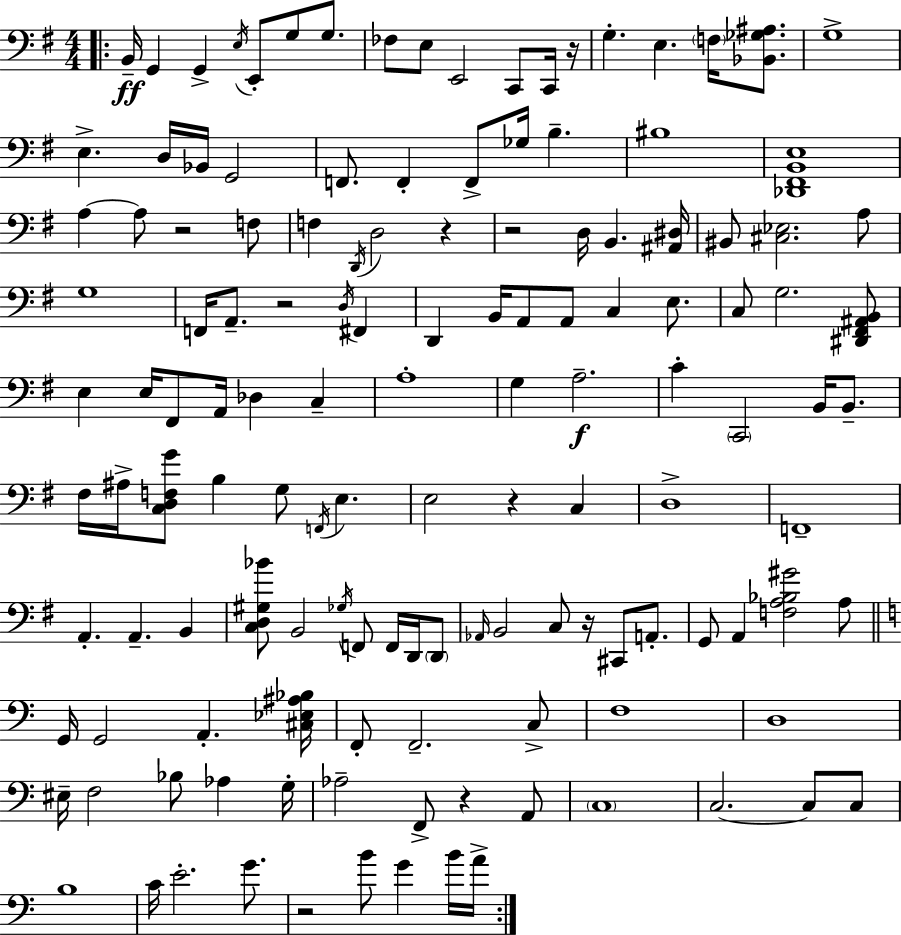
{
  \clef bass
  \numericTimeSignature
  \time 4/4
  \key e \minor
  \repeat volta 2 { \bar ".|:" b,16--\ff g,4 g,4-> \acciaccatura { e16 } e,8-. g8 g8. | fes8 e8 e,2 c,8 c,16 r16 | g4.-. e4. \parenthesize f16 <bes, ges ais>8. | g1-> | \break e4.-> d16 bes,16 g,2 | f,8. f,4-. f,8-> ges16 b4.-- | bis1 | <des, fis, b, e>1 | \break a4~ a8 r2 f8 | f4 \acciaccatura { d,16 } d2 r4 | r2 d16 b,4. <ais, dis>16 | bis,8 <cis ees>2. a8 | \break g1 | f,16 a,8.-- r2 \acciaccatura { d16 } fis,4 | d,4 b,16 a,8 a,8 c4 e8. | c8 g2. <dis, fis, ais, b,>8 | \break e4 e16 fis,8 a,16 des4 c4-- | a1-. | g4 a2.--\f | c'4-. \parenthesize c,2 b,16 b,8.-- | \break fis16 ais16-> <c d f g'>8 b4 g8 \acciaccatura { f,16 } e4. | e2 r4 c4 | d1-> | f,1-- | \break a,4.-. a,4.-- b,4 | <c d gis bes'>8 b,2 \acciaccatura { ges16 } f,8 f,16 d,16 \parenthesize d,8 | \grace { aes,16 } b,2 c8 r16 cis,8 a,8.-. | g,8 a,4 <f a bes gis'>2 a8 | \break \bar "||" \break \key c \major g,16 g,2 a,4.-. <cis ees ais bes>16 | f,8-. f,2.-- c8-> | f1 | d1 | \break eis16-- f2 bes8 aes4 g16-. | aes2-- f,8-> r4 a,8 | \parenthesize c1 | c2.~ c8 c8 | \break b1 | c'16 e'2.-. g'8. | r2 b'8 g'4 b'16 a'16-> | }
}